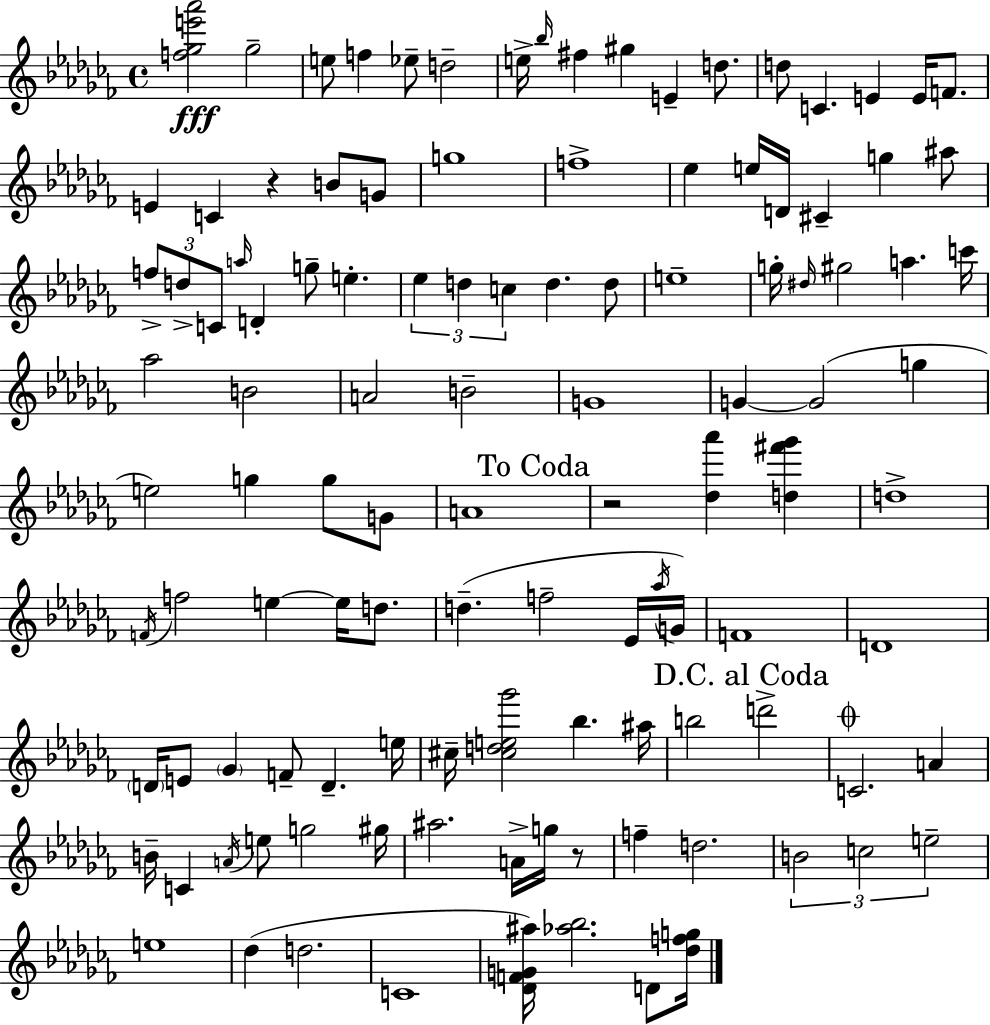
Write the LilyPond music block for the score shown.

{
  \clef treble
  \time 4/4
  \defaultTimeSignature
  \key aes \minor
  <f'' ges'' e''' aes'''>2\fff ges''2-- | e''8 f''4 ees''8-- d''2-- | e''16-> \grace { bes''16 } fis''4 gis''4 e'4-- d''8. | d''8 c'4. e'4 e'16 f'8. | \break e'4 c'4 r4 b'8 g'8 | g''1 | f''1-> | ees''4 e''16 d'16 cis'4-- g''4 ais''8 | \break \tuplet 3/2 { f''8-> d''8-> c'8 } \grace { a''16 } d'4-. g''8-- e''4.-. | \tuplet 3/2 { ees''4 d''4 c''4 } d''4. d''8 | e''1-- | g''16-. \grace { dis''16 } gis''2 a''4. c'''16 | \break aes''2 b'2 | a'2 b'2-- | g'1 | g'4~ g'2( g''4 | \break e''2) g''4 g''8 g'8 | a'1 | \once \override Score.RehearsalMark.break-visibility = #begin-of-line-invisible \once \override Score.RehearsalMark.self-alignment-X = #RIGHT \mark "To Coda" r2 <des'' aes'''>4 <d'' fis''' ges'''>4 | d''1-> | \break \acciaccatura { f'16 } f''2 e''4~ e''16 d''8. | d''4.--( f''2-- ees'16 \acciaccatura { aes''16 }) g'16 | f'1 | d'1 | \break \parenthesize d'16 e'8 \parenthesize ges'4 f'8-- d'4.-- e''16 | cis''16-- <cis'' d'' e'' ges'''>2 bes''4. ais''16 | b''2 d'''2-> | \once \override Score.RehearsalMark.break-visibility = #begin-of-line-invisible \once \override Score.RehearsalMark.self-alignment-X = #RIGHT \mark "D.C. al Coda" <>^\markup { \musicglyph "scripts.coda" } c'2. a'4 | \break b'16-- c'4 \acciaccatura { a'16 } e''8 g''2 gis''16 | ais''2. a'16-> g''16 r8 | f''4-- d''2. | \tuplet 3/2 { b'2 c''2 e''2-- } | \break e''1 | des''4( d''2. | c'1 | <des' f' g' ais''>16) <aes'' bes''>2. d'8 <des'' f'' g''>16 | \break \bar "|."
}